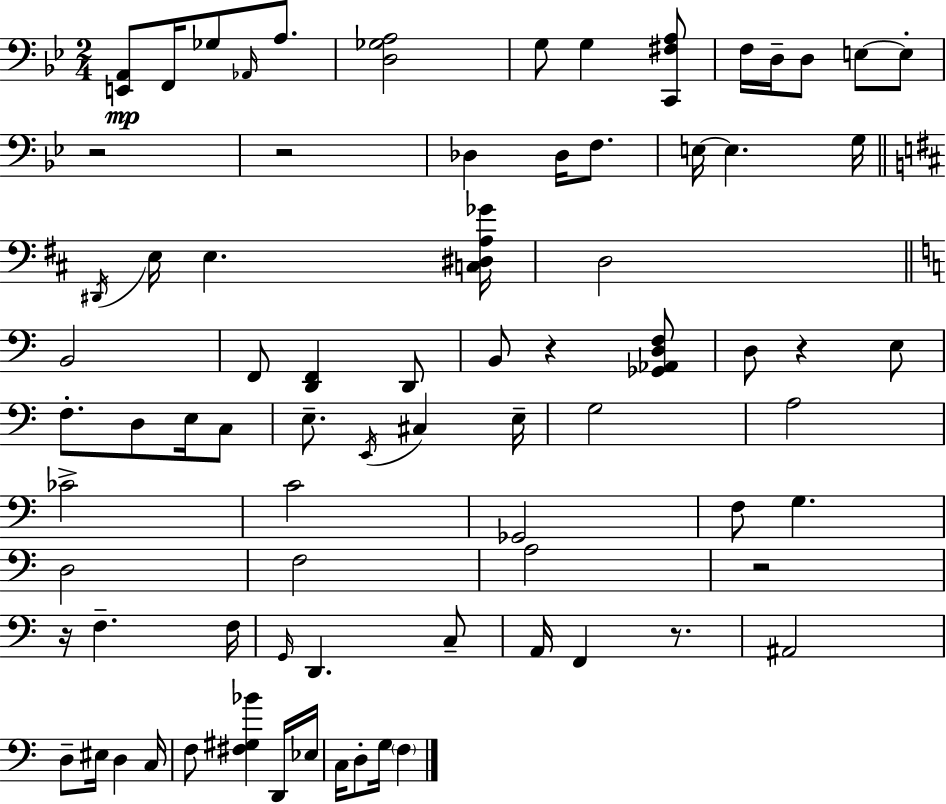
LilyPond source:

{
  \clef bass
  \numericTimeSignature
  \time 2/4
  \key bes \major
  <e, a,>8\mp f,16 ges8 \grace { aes,16 } a8. | <d ges a>2 | g8 g4 <c, fis a>8 | f16 d16-- d8 e8~ e8-. | \break r2 | r2 | des4 des16 f8. | e16~ e4. g16 | \break \bar "||" \break \key d \major \acciaccatura { dis,16 } e16 e4. <c dis a ges'>16 | d2 | \bar "||" \break \key c \major b,2 | f,8 <d, f,>4 d,8 | b,8 r4 <ges, aes, d f>8 | d8 r4 e8 | \break f8.-. d8 e16 c8 | e8.-- \acciaccatura { e,16 } cis4 e16-- | g2 | a2 | \break ces'2-> | c'2 | ges,2 | f8 g4. | \break d2 | f2 | a2 | r2 | \break r16 f4.-- f16 | \grace { g,16 } d,4. c8-- | a,16 f,4 r8. | ais,2 | \break d8-- eis16 d4 c16 | f8 <fis gis bes'>4 d,16 ees16 | c16 d8-. g16 \parenthesize f4 | \bar "|."
}